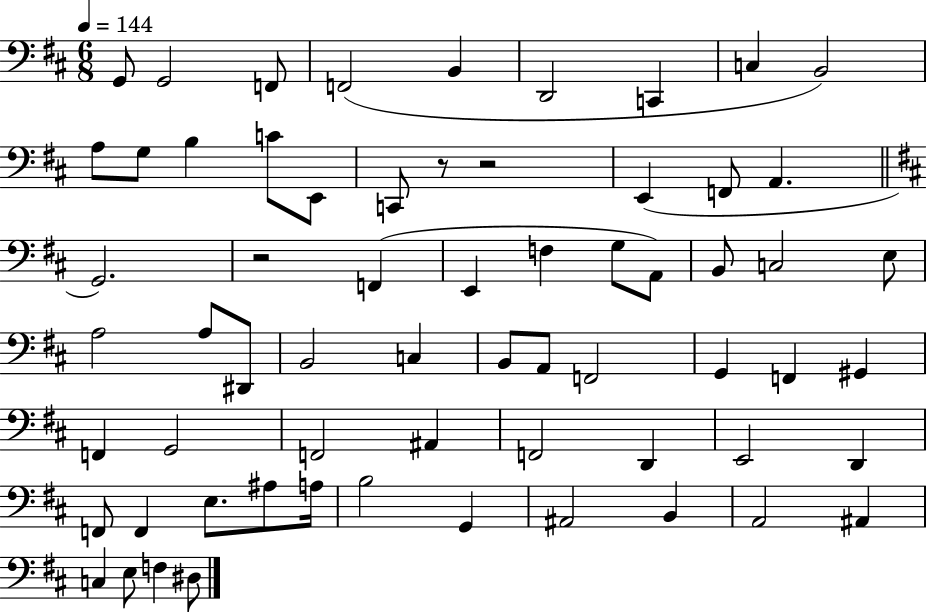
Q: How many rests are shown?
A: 3